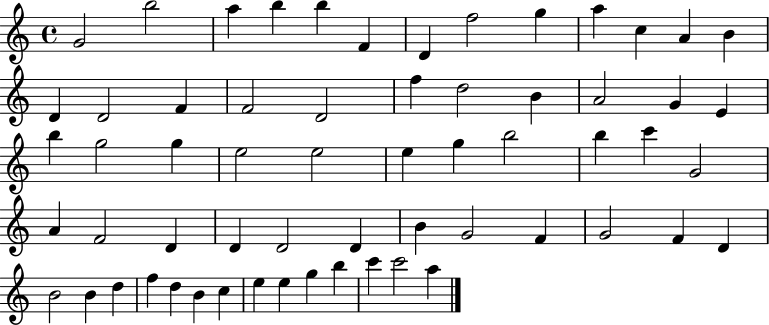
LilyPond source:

{
  \clef treble
  \time 4/4
  \defaultTimeSignature
  \key c \major
  g'2 b''2 | a''4 b''4 b''4 f'4 | d'4 f''2 g''4 | a''4 c''4 a'4 b'4 | \break d'4 d'2 f'4 | f'2 d'2 | f''4 d''2 b'4 | a'2 g'4 e'4 | \break b''4 g''2 g''4 | e''2 e''2 | e''4 g''4 b''2 | b''4 c'''4 g'2 | \break a'4 f'2 d'4 | d'4 d'2 d'4 | b'4 g'2 f'4 | g'2 f'4 d'4 | \break b'2 b'4 d''4 | f''4 d''4 b'4 c''4 | e''4 e''4 g''4 b''4 | c'''4 c'''2 a''4 | \break \bar "|."
}